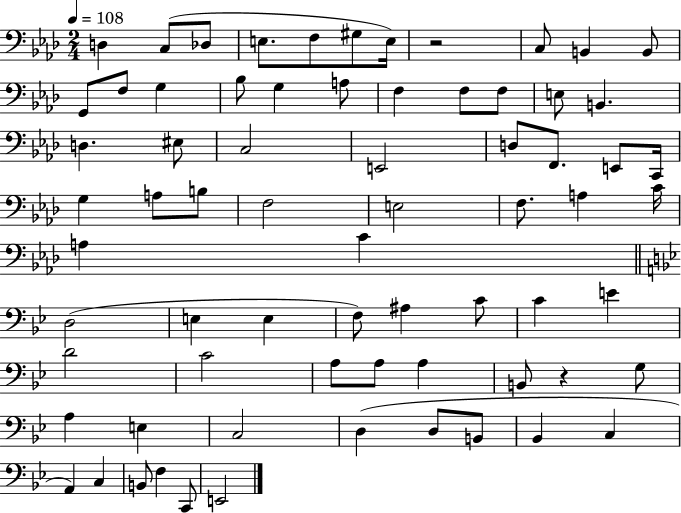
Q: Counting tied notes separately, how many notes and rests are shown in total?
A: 70